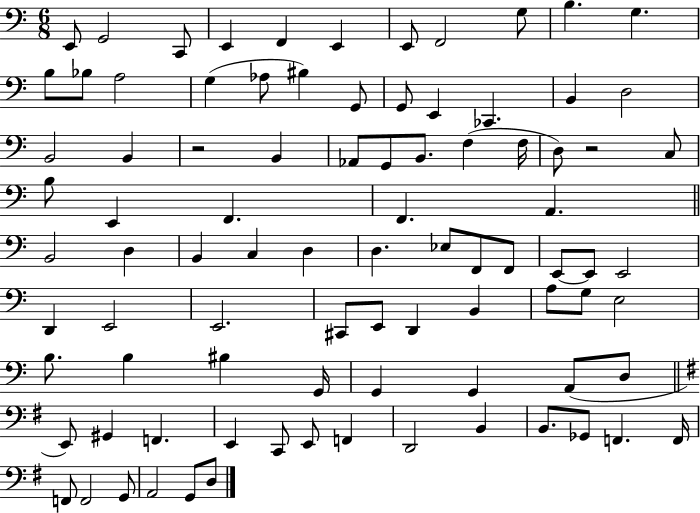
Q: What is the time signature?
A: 6/8